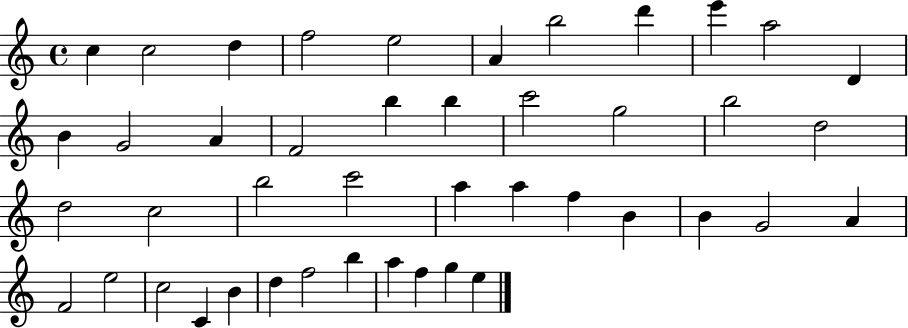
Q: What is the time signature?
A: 4/4